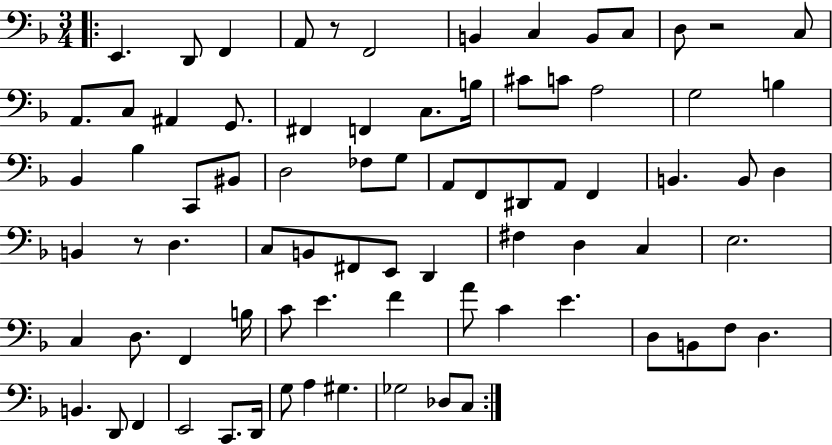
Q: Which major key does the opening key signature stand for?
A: F major